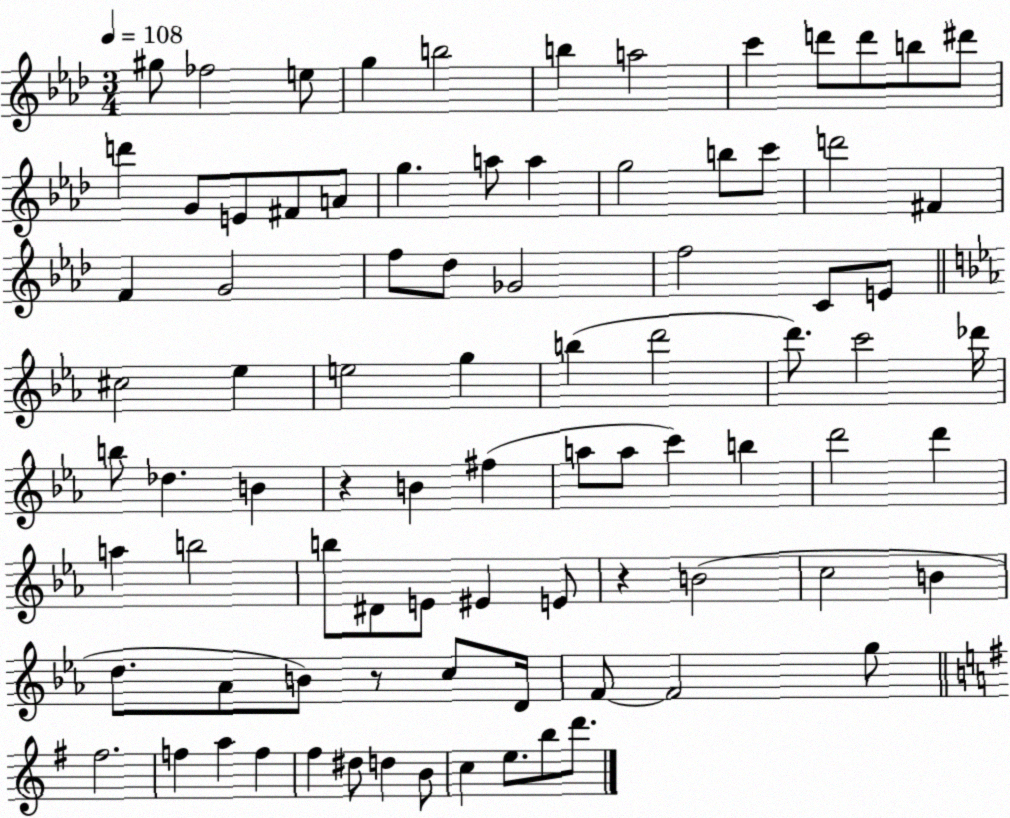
X:1
T:
M:3/4
L:1/8
Q:1/4=108
K:Ab
^g _f4 =e | g2 =b4 | =b2 =a4 | c'2 =d' =d' =b ^d' |
=d'2 G =E ^F =A | g3 =a =a2 | g4 =b c' | =d'4 ^F2 |
F2 G4 | f d _G4 | f4 C =E ||
K:Eb
^c4 e2 | =e4 g2 | (=b2 d'4 | d'3/2) c'4 _d'/2 |
=b _d3 =B2 | z2 =B2 (^f2 | =a =a c'2) =b2 | d'4 d'2 |
=a2 =b4 | =b ^D =E ^E2 =E | z2 (=B4 | c4 =B2 |
d3/2 A =B) z c D/2 | F- F4 g ||
K:G
f6 | =f2 a2 =f2 | f2 ^d =d2 B | c2 e3/2 b d'3/2 |]